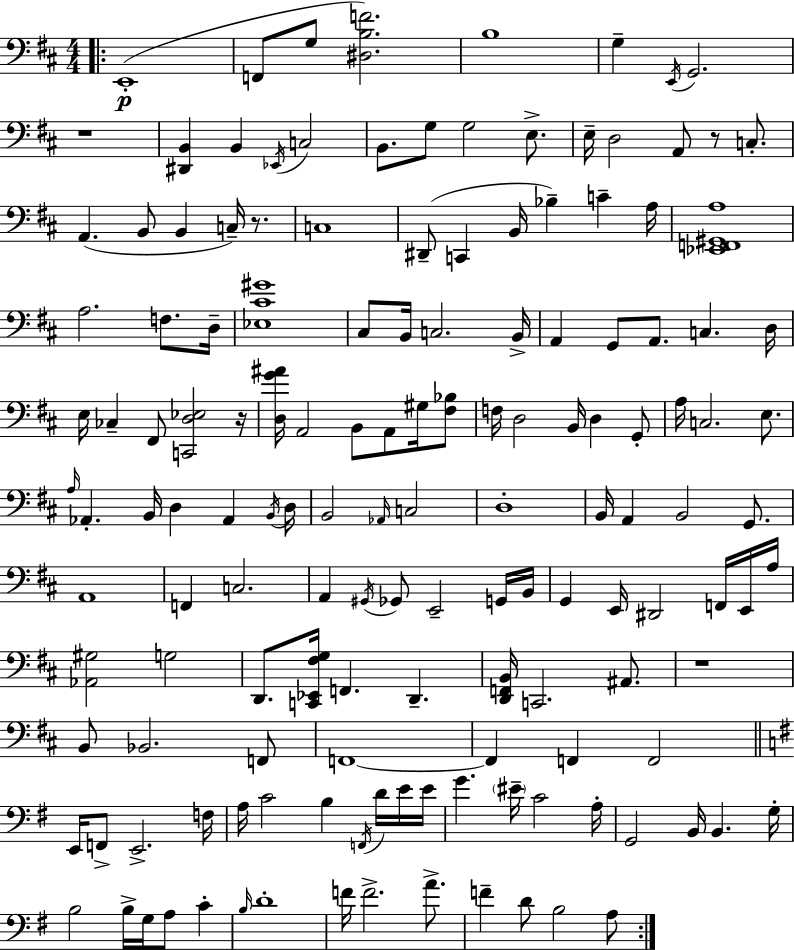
E2/w F2/e G3/e [D#3,B3,F4]/h. B3/w G3/q {E2/s} G2/h. R/w [D#2,B2]/q B2/q {Eb2/s} C3/h B2/e. G3/e G3/h E3/e. E3/s D3/h A2/e R/e C3/e. A2/q. B2/e B2/q C3/s R/e. C3/w D#2/e C2/q B2/s Bb3/q C4/q A3/s [Eb2,F2,G#2,A3]/w A3/h. F3/e. D3/s [Eb3,C#4,G#4]/w C#3/e B2/s C3/h. B2/s A2/q G2/e A2/e. C3/q. D3/s E3/s Cb3/q F#2/e [C2,D3,Eb3]/h R/s [D3,G4,A#4]/s A2/h B2/e A2/e G#3/s [F#3,Bb3]/e F3/s D3/h B2/s D3/q G2/e A3/s C3/h. E3/e. {A3/s} Ab2/q. B2/s D3/q Ab2/q {B2/s} D3/s B2/h {Ab2/s} C3/h D3/w B2/s A2/q B2/h G2/e. A2/w F2/q C3/h. A2/q {G#2/s} Gb2/e E2/h G2/s B2/s G2/q E2/s D#2/h F2/s E2/s A3/s [Ab2,G#3]/h G3/h D2/e. [C2,Eb2,F#3,G3]/s F2/q. D2/q. [D2,F2,B2]/s C2/h. A#2/e. R/w B2/e Bb2/h. F2/e F2/w F2/q F2/q F2/h E2/s F2/e E2/h. F3/s A3/s C4/h B3/q {F2/s} D4/s E4/s E4/s G4/q. E#4/s C4/h A3/s G2/h B2/s B2/q. G3/s B3/h B3/s G3/s A3/e C4/q {B3/s} D4/w F4/s F4/h. A4/e. F4/q D4/e B3/h A3/e